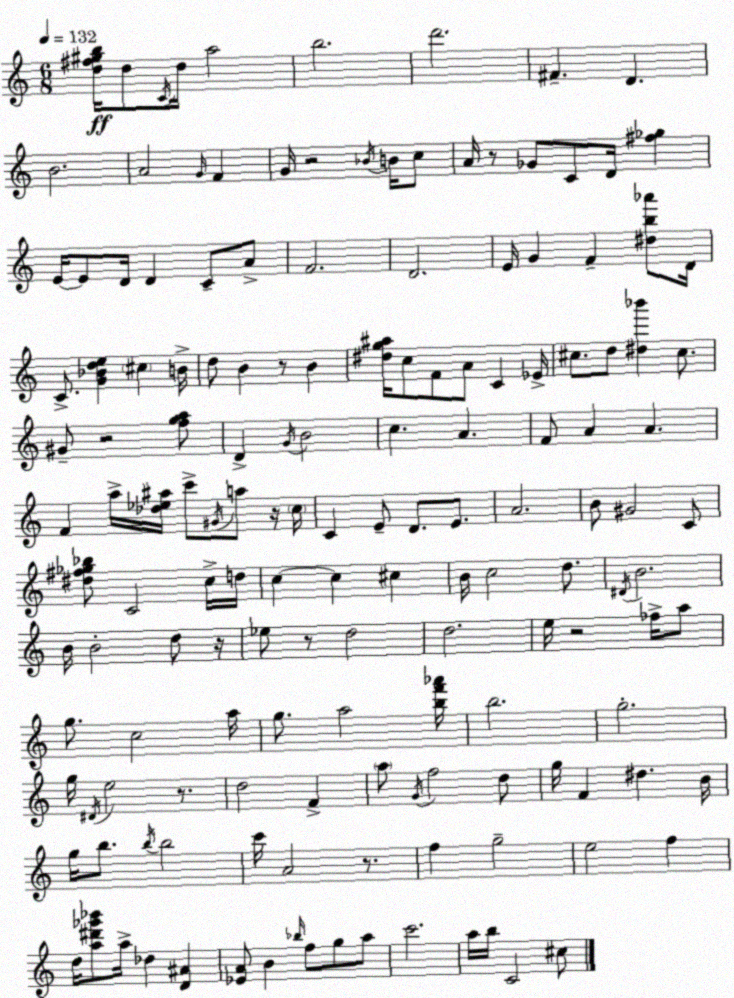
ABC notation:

X:1
T:
M:6/8
L:1/8
Q:1/4=132
K:Am
!ff![d^f^gb]/2 d {/C/2} d/2 a4 | b6 | d'6 | !tenuto!^F3 D3 |
B6 | A4 {G/2} F2 | G/2 z4 {/_B/2} =B/2 c | A/2 z _G C D/2 [^f_g]2 |
E/2- E D/2 D2 !tenuto!C !accent!A | F6 | D6 | E/2 G2 !tenuto!F2 [^db_a'] =D/2 |
!accent!C3/2 [G_Bde]2 ^c2 !accent!=B/2 | d B2 z B2 | [^dg^a]/2 c F =A C2 !accent!_E/2 | ^c3/2 d [^d_b']2 ^c3/2 |
!tenuto!^G z4 [f=ga] | !accent!D2 {/G/2} B4 | c3 A3 | F A2 A3 |
F2 !accent!a/2 [_d_e^a]/2 !accent!c' {/^G/2} =a z/2 c/2 | C2 !tenuto!E D3/2 E3/2 | A6 | B ^G4 C |
[^d^f_g_b] C4 !accent!c/2 =d/2 | c2- c2 ^c2 | B/2 c4 d3/2 | {/^D/2} B6 |
B/2 .B4 d z/2 | _e z d4 | d6 | e/2 z4 !accent!_f/2 a |
g3/2 c4 a/2 | g3/2 a4 [bf'_a']/2 | b6 | .g6 |
g/2 {/^D/2} e4 z3/2 | d4 !accent!F2 | a {/G/2} f4 d | g/2 F2 ^d3 B/2 |
g/2 b3/2 {/b/2} b4 | c'/2 A4 z3/2 | f2 !tenuto!g4 | e4 f2 |
d/2 [a^d'_g'_b'] !accent!a/2 _d2 [=D^A]2 | [_EA] B2 {_b/2} f g a | c'6 | a/2 b/2 C4 ^c |]